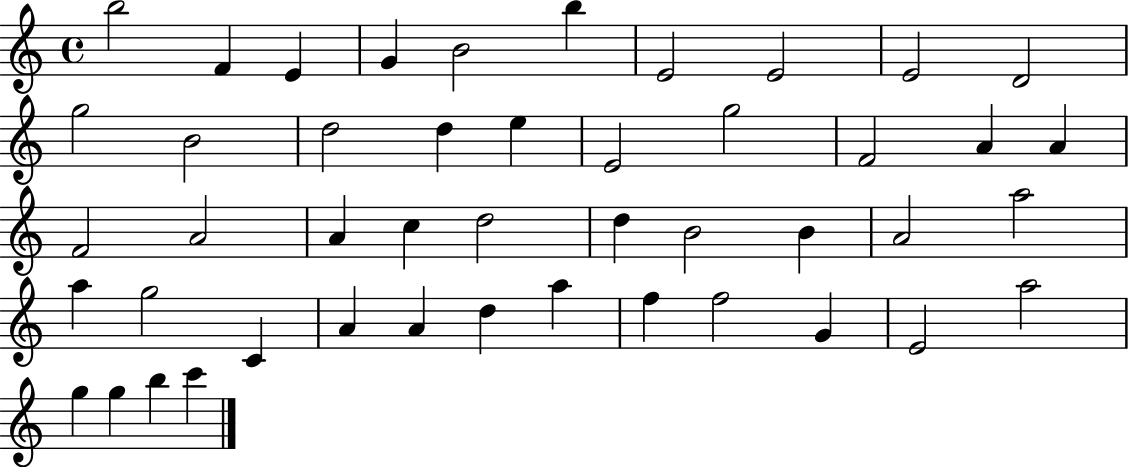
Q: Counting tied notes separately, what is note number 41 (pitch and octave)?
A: E4